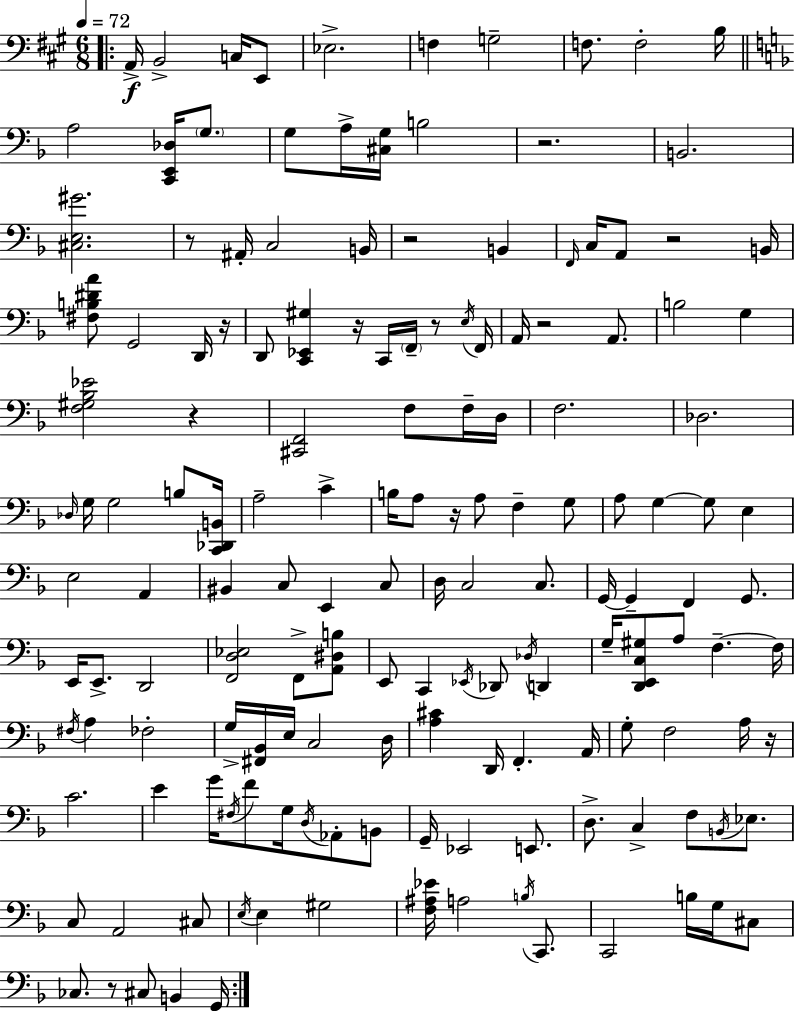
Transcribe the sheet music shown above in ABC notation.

X:1
T:
M:6/8
L:1/8
Q:1/4=72
K:A clef=bass
|: !f!!accent!A,,/2 !accent!B,,4 =C,/2 E,, | !accent!_E,6 | =F,2 !tenuto!=G,4 | =F,3/2 .=F,4 B,/2 ||
K:F clef=bass
A,4 [C,,E,,_D,]/2 G,3/2 | G, !accent!A,/2 [^C,G,]/2 =B,4 | z6 | =B,,6 |
[^C,E,^G]6 | z .^A,,/2 C,4 =B,,/2 | z4 =B,,2 | {F,,/2} C,/2 A,, z4 =B,,/2 |
[^F,=B,^DA] G,,4 =D,,/2 z/2 | D,, [C,,_E,,^G,]2 z/2 C,,/2 !tenuto!F,,/2 z {/=E,/2} F,,/2 | A,,/2 z4 A,,3/2 | =B,4 G,2 |
[F,^G,B,_E]4 z2 | [^C,,F,,]4 F, !tenuto!F,/2 D,/2 | F,6 | _D,6 |
{_D,/2} G,/2 G,4 =B, [C,,_D,,=B,,]/2 | !tenuto!A,4 !accent!C2 | =B,/2 A, z/2 A, !tenuto!F,2 G, | A, G,2- G, E,2 |
E,4 A,,2 | ^B,,2 C, E,,2 C, | D,/2 C,4 C,3/2 | G,,/2- !tenuto!G,,2 F,,2 G,,3/2 |
E,,/2 !accent!E,,3/2 D,,4 | [F,,D,_E,]4 !accent!F,, [A,,^D,=B,] | E,, C,,2 {/_E,,/2} _D,, {/_D,/2} =D,,2 | !tenuto!G,/2 [D,,E,,C,^G,] A, !tenuto!F,3- F,/2 |
{/^F,/2} A,2 ._F,4 | !accent!G,/2 [^F,,B,,]/2 E,/2 C,4 D,/2 | [A,^C]2 D,,/2 .F,,3 A,,/2 | .G, F,4 A,/2 z/2 |
C6 | E2 G/2 {/^F,/2} =F G,/2 {/D,/2} ._A,, =B,, | !tenuto!G,,/2 _E,,4 =E,,3/2 | !accent!D,3/2 !accent!C,2 F, {/=B,,/2} _E,3/2 |
C, A,,4 ^C, | {/E,/2} E,2 ^G,4 | [F,^A,_E]/2 =A,4 {/=B,/2} C,,3/2 | C,,4 =B,/2 G,/2 ^C, |
_C,3/2 z ^C, =B,,2 G,,/2 :|